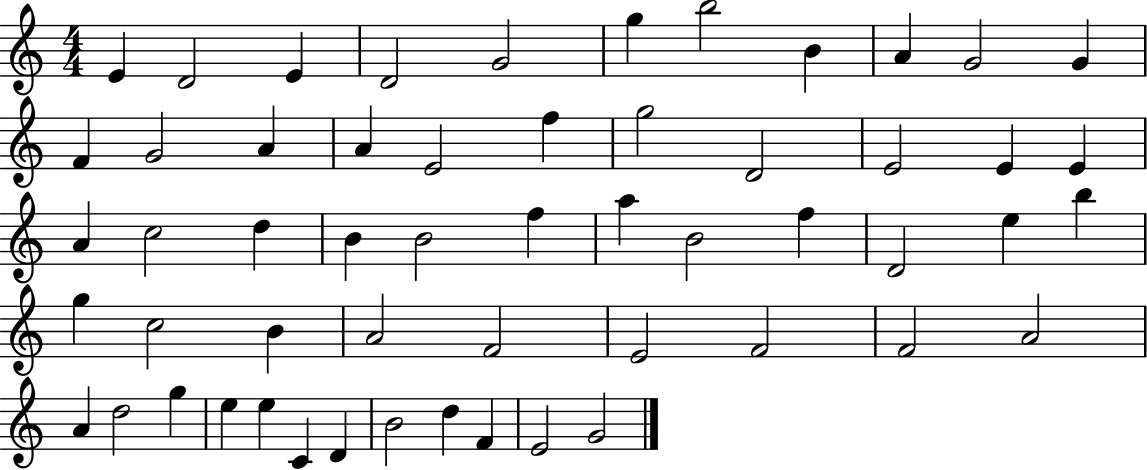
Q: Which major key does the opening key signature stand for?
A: C major